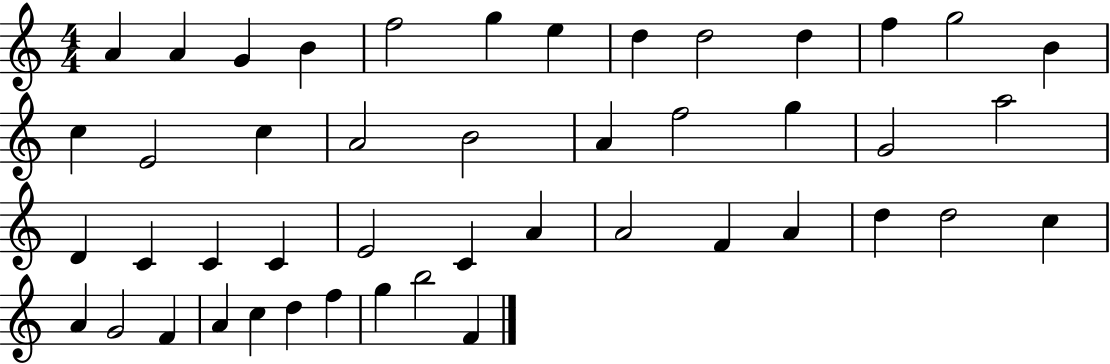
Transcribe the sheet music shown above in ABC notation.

X:1
T:
M:4/4
L:1/8
K:C
A2 A2 G2 B2 | f4 g2 e2 | d2 d4 d2 | f2 g4 B2 |
c2 E4 c2 | A4 B4 | A2 f4 g2 | G4 a4 |
D2 C2 C2 C2 | E4 C2 A2 | A4 F2 A2 | d2 d4 c2 |
A2 G4 F2 | A2 c2 d2 f2 | g2 b4 F2 |]